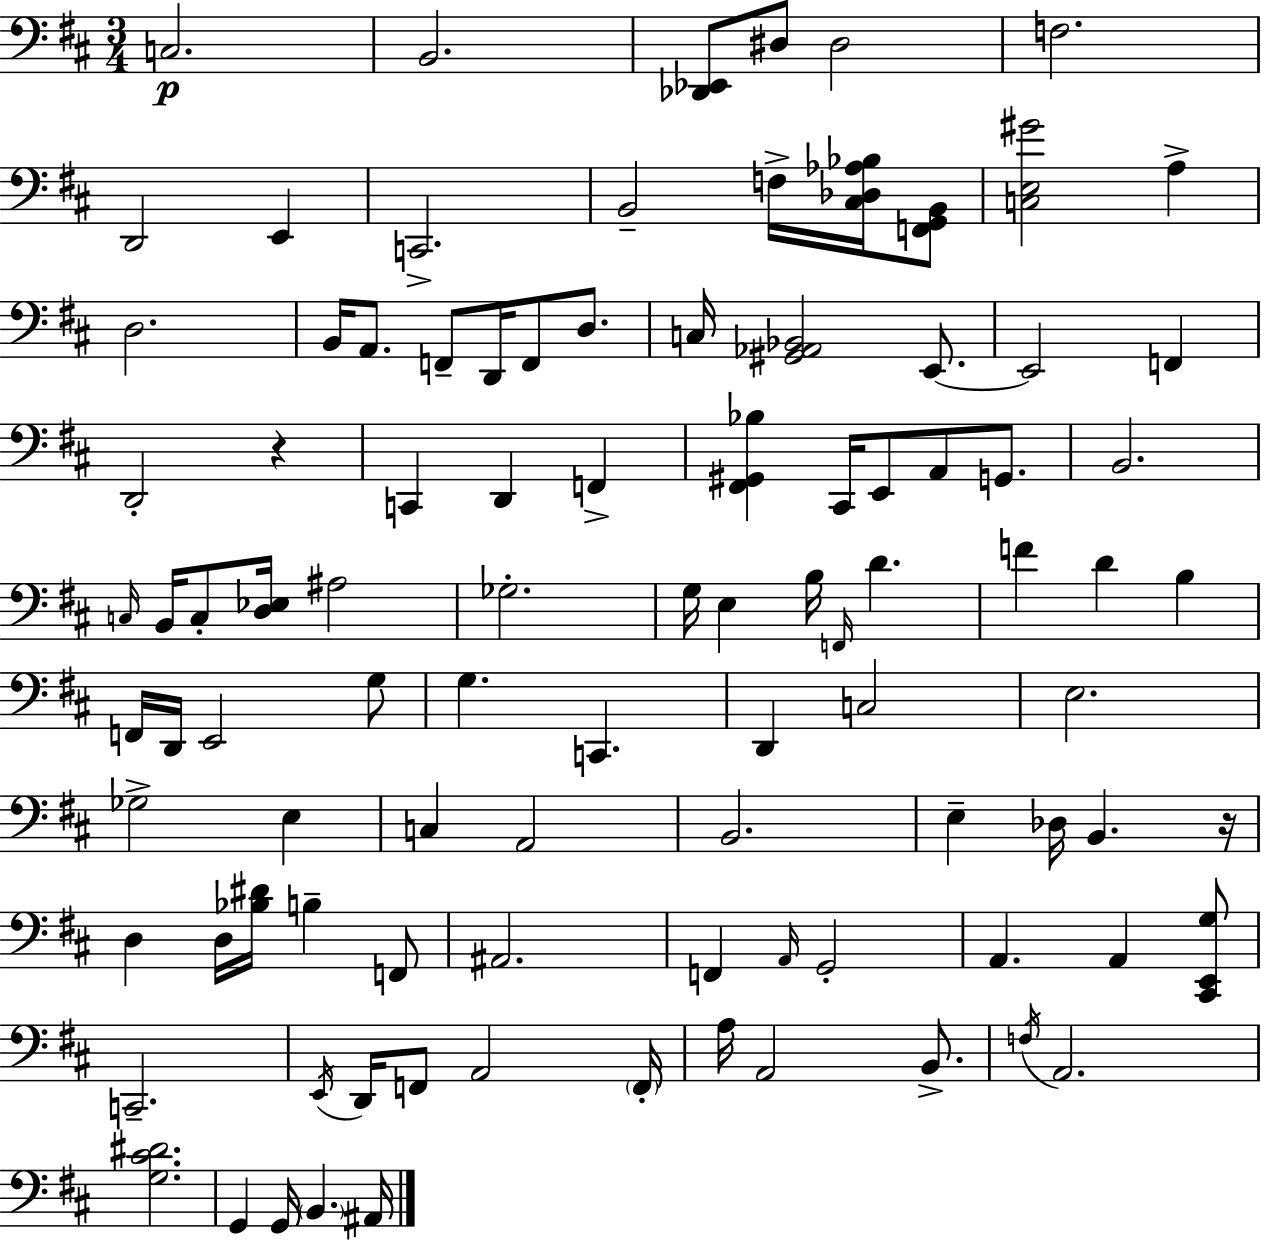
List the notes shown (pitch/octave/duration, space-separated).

C3/h. B2/h. [Db2,Eb2]/e D#3/e D#3/h F3/h. D2/h E2/q C2/h. B2/h F3/s [C#3,Db3,Ab3,Bb3]/s [F2,G2,B2]/e [C3,E3,G#4]/h A3/q D3/h. B2/s A2/e. F2/e D2/s F2/e D3/e. C3/s [G#2,Ab2,Bb2]/h E2/e. E2/h F2/q D2/h R/q C2/q D2/q F2/q [F#2,G#2,Bb3]/q C#2/s E2/e A2/e G2/e. B2/h. {C3/s} B2/s C3/e [D3,Eb3]/s A#3/h Gb3/h. G3/s E3/q B3/s {F2/s} D4/q. F4/q D4/q B3/q F2/s D2/s E2/h G3/e G3/q. C2/q. D2/q C3/h E3/h. Gb3/h E3/q C3/q A2/h B2/h. E3/q Db3/s B2/q. R/s D3/q D3/s [Bb3,D#4]/s B3/q F2/e A#2/h. F2/q {A2/s} G2/h A2/q. A2/q [C#2,E2,G3]/e C2/h. {E2/s} D2/s F2/e A2/h F2/s A3/s A2/h B2/e. {F3/s} A2/h. [G3,C#4,D#4]/h. G2/q G2/s B2/q. A#2/s